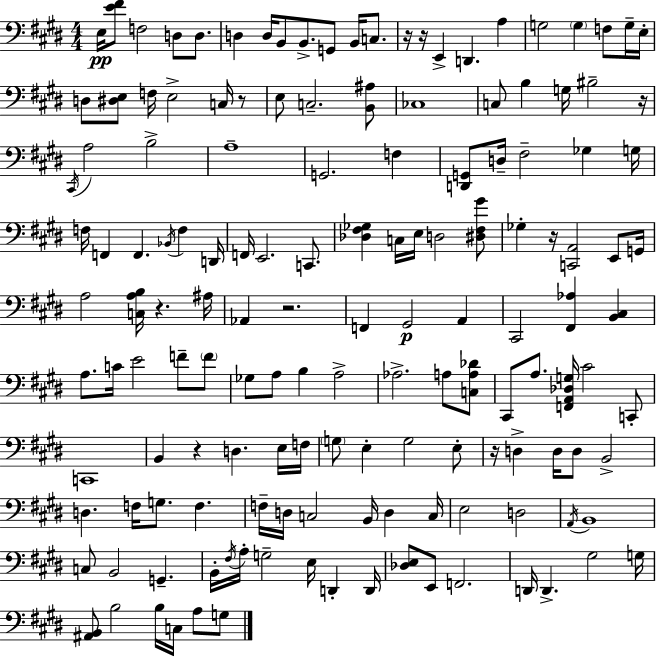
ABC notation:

X:1
T:
M:4/4
L:1/8
K:E clef=bass
!pp!E,/2 [EF] =F,4 =D, =D,3/2 | =D,2 =D,/2 B,, !accent!B,,3/2 =G,, B,,/2 =C,3/2 | z/2 z/2 !accent!E,,2 =D,,3 A,2 | =G,4 =G,2 =F, !tenuto!=G,/2 .E,/2 |
=D, [^D,E,] =F,/2 !accent!E,4 =C,/2 z | E, !tenuto!=C,6 [B,,^A,] | _C,8 | =C, B,2 =G,/2 !tenuto!^B,4 z/2 |
{/C,,/2} A,4 !accent!B,4 | !tenuto!A,8 | =G,,6 =F,2 | [=D,,=G,,] !tenuto!=D,/2 !tenuto!F,4 _G,2 =G,/2 |
=F,/2 =F,,2 =F,,3 {/_B,,/2} =F,2 =D,,/2 | =F,,/2 E,,6 =C,,3/2 | [_D,F,_G,]2 =C,/2 E,/2 =D,4 [^D,F,^G] | ._G,2 z/2 [=C,,A,,]4 E,, =G,,/2 |
A,4 [=C,A,B,]/2 z3 ^A,/2 | _A,,2 z6 | =F,,2 !p!G,,4 A,,2 | C,,4 [F,,_A,]2 [B,,C,]2 |
A,3/2 =C/2 E4 !tenuto!=F =F | _G, A, B,2 !accent!A,4 | !accent!_A,6 =A, [=C,=A,_D] | C,, A,3/2 [=F,,A,,_D,=G,]/2 C4 .=C,, |
=C,,8 | B,,2 z2 =D,3 E,/2 =F,/2 | =G, .E,2 =G,4 .E, | z/2 !accent!=D,2 =D,/2 =D, !accent!B,,4 |
=D,3 =F,/2 =G,3/2 =F,3 | !tenuto!=F,/2 =D,/2 =C,4 B,,/2 =D,2 =C,/2 | E,4 =D,4 | {/A,,/2} B,,8 |
=C, B,,4 !tenuto!=G,,3 | .B,,/2 {/F,/2} .A,/2 !tenuto!=G,4 E,/2 .=D,,2 =D,,/2 | [_D,E,] E,, =F,,6 | =D,,/2 !accent!=D,,3 G,4 =G,/2 |
[^A,,B,,] B,4 B,/2 =C,/2 =A, =G, |]